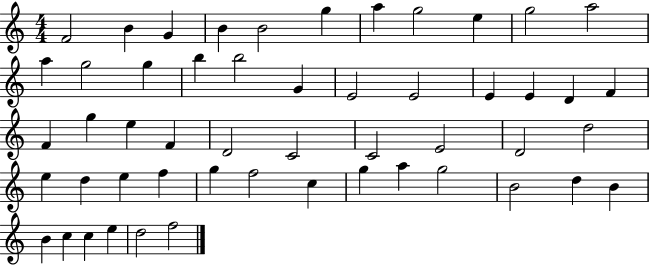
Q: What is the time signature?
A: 4/4